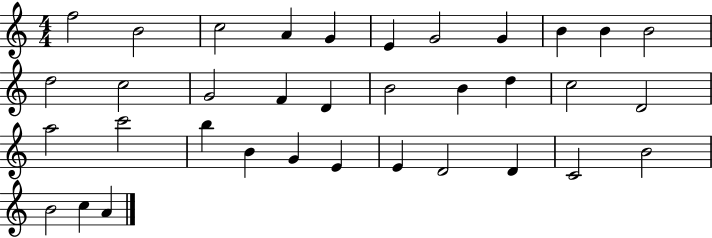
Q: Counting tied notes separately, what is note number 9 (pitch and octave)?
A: B4